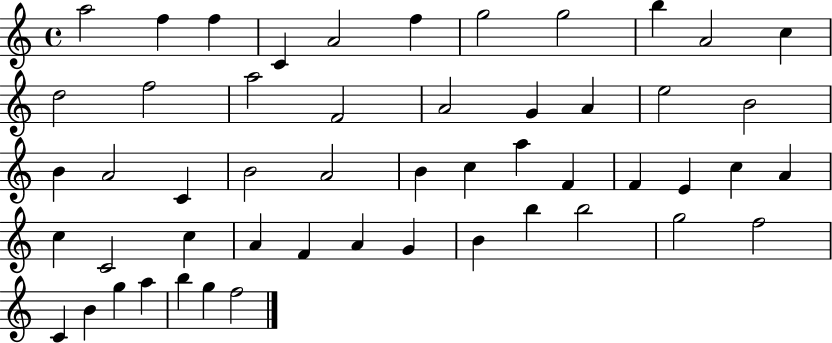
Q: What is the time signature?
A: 4/4